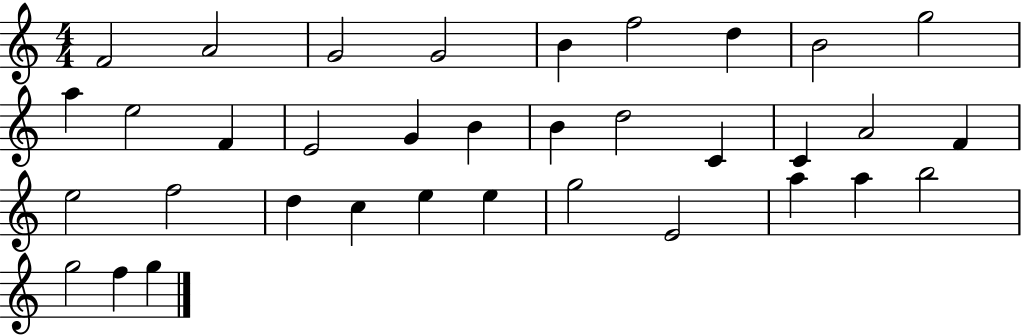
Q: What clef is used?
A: treble